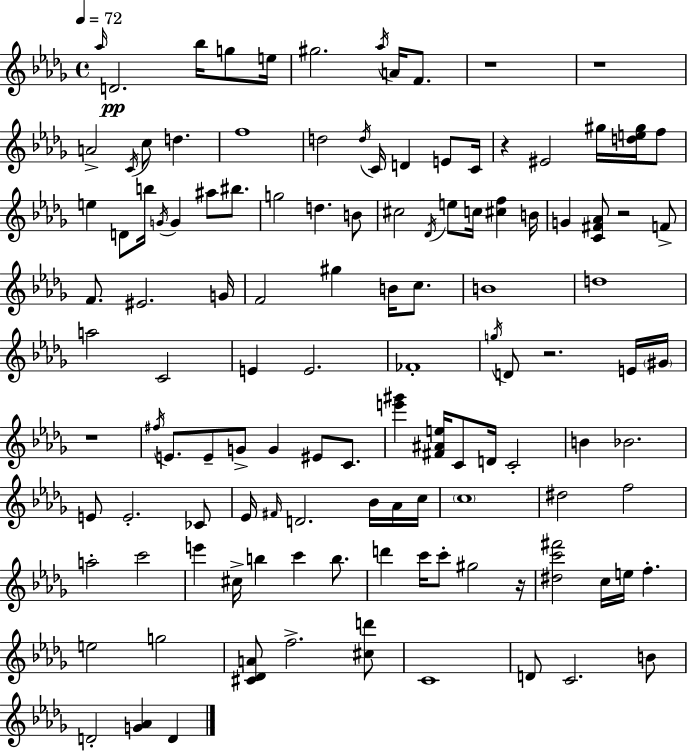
{
  \clef treble
  \time 4/4
  \defaultTimeSignature
  \key bes \minor
  \tempo 4 = 72
  \grace { aes''16 }\pp d'2. bes''16 g''8 e''16 | gis''2. \acciaccatura { aes''16 } a'16 f'8. | r1 | r1 | \break a'2-> \acciaccatura { c'16 } c''8 d''4. | f''1 | d''2 \acciaccatura { d''16 } c'16 d'4 e'8 c'16 | r4 eis'2 gis''16 <d'' e'' gis''>16 f''8 | \break e''4 d'8 b''16 \acciaccatura { g'16 } g'4 ais''8 bis''8. | g''2 d''4. b'8 | cis''2 \acciaccatura { des'16 } e''8 c''16 <cis'' f''>4 b'16 | g'4 <c' fis' aes'>8 r2 f'8-> | \break f'8. eis'2. g'16 | f'2 gis''4 b'16 c''8. | b'1 | d''1 | \break a''2 c'2 | e'4 e'2. | fes'1-. | \acciaccatura { g''16 } d'8 r2. e'16 \parenthesize gis'16 | \break r1 | \acciaccatura { fis''16 } e'8. e'8-- g'8-> g'4 eis'8 c'8. | <e''' gis'''>4 <fis' ais' e''>16 c'8 d'16 c'2-. | b'4 bes'2. | \break e'8 e'2.-. ces'8 | ees'16 \grace { fis'16 } d'2. bes'16 aes'16 c''16 | \parenthesize c''1 | dis''2 f''2 | \break a''2-. c'''2 | e'''4 cis''16-> b''4 c'''4 b''8. | d'''4 c'''16 c'''8-. gis''2 r16 | <dis'' c''' fis'''>2 c''16 e''16 f''4.-. | \break e''2 g''2 | <cis' des' a'>8 f''2.-> <cis'' d'''>8 | c'1 | d'8 c'2. b'8 | \break d'2-. <g' aes'>4 d'4 | \bar "|."
}